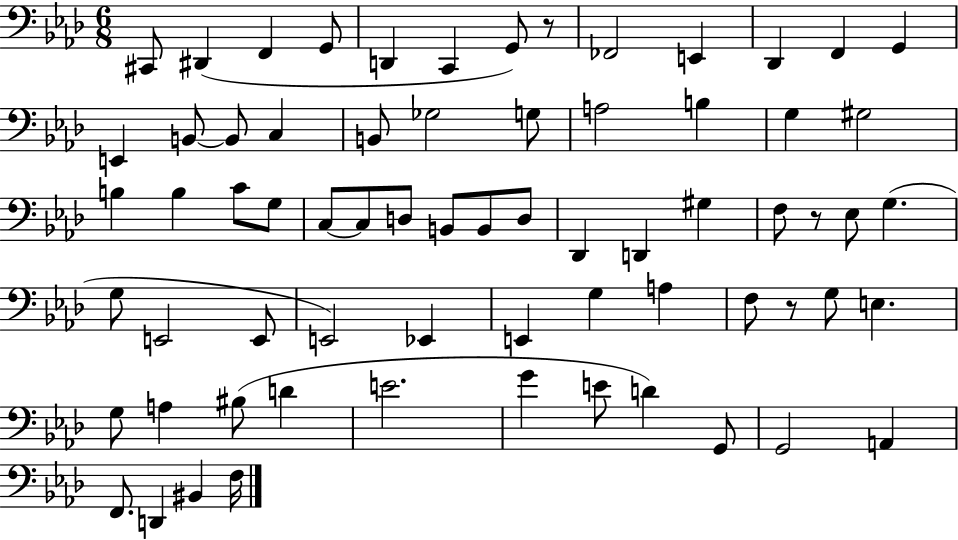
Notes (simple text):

C#2/e D#2/q F2/q G2/e D2/q C2/q G2/e R/e Fb2/h E2/q Db2/q F2/q G2/q E2/q B2/e B2/e C3/q B2/e Gb3/h G3/e A3/h B3/q G3/q G#3/h B3/q B3/q C4/e G3/e C3/e C3/e D3/e B2/e B2/e D3/e Db2/q D2/q G#3/q F3/e R/e Eb3/e G3/q. G3/e E2/h E2/e E2/h Eb2/q E2/q G3/q A3/q F3/e R/e G3/e E3/q. G3/e A3/q B#3/e D4/q E4/h. G4/q E4/e D4/q G2/e G2/h A2/q F2/e. D2/q B#2/q F3/s